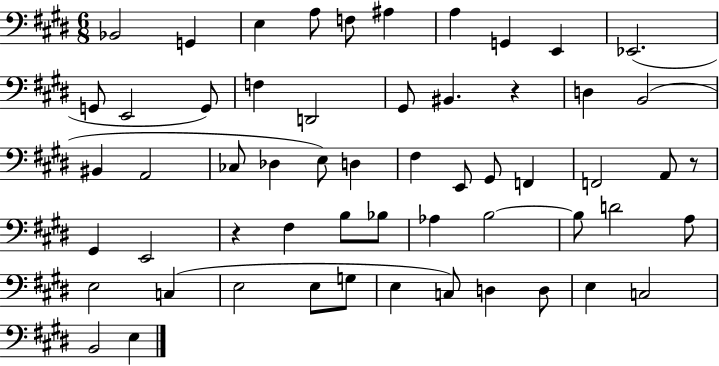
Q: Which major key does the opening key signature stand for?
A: E major